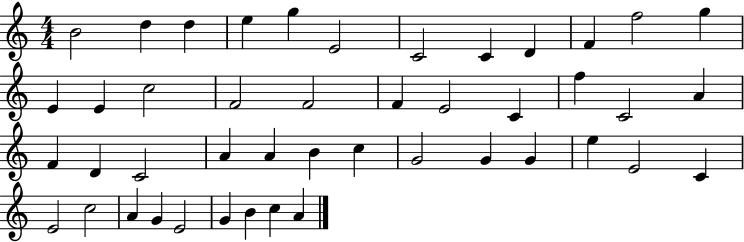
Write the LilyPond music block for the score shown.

{
  \clef treble
  \numericTimeSignature
  \time 4/4
  \key c \major
  b'2 d''4 d''4 | e''4 g''4 e'2 | c'2 c'4 d'4 | f'4 f''2 g''4 | \break e'4 e'4 c''2 | f'2 f'2 | f'4 e'2 c'4 | f''4 c'2 a'4 | \break f'4 d'4 c'2 | a'4 a'4 b'4 c''4 | g'2 g'4 g'4 | e''4 e'2 c'4 | \break e'2 c''2 | a'4 g'4 e'2 | g'4 b'4 c''4 a'4 | \bar "|."
}